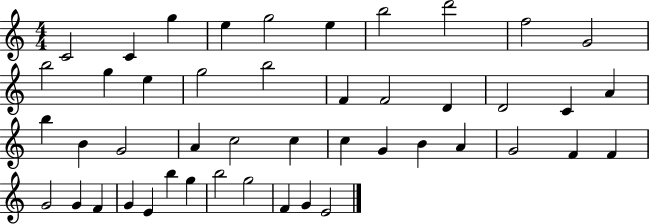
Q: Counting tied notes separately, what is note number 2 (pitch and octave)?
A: C4